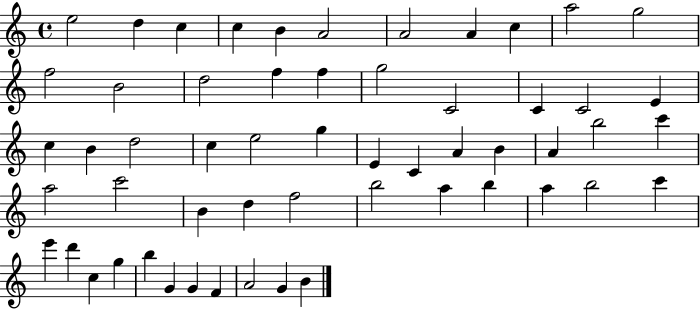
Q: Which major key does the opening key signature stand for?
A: C major